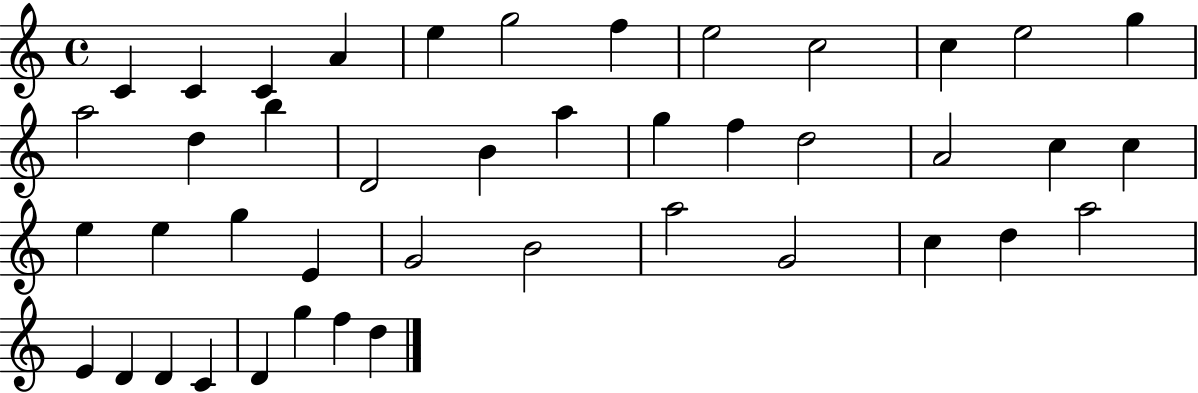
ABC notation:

X:1
T:
M:C
L:1/8
K:C
C2 C2 C2 A2 | e2 g4 f2 | e4 c4 | c2 e4 g2 |
a4 d2 b2 | D4 B2 a2 | g2 f2 d4 | A4 c2 c2 |
e2 e2 g2 E2 | G4 B4 | a4 G4 | c2 d2 a4 |
E2 D2 D2 C2 | D2 g2 f2 d2 |]